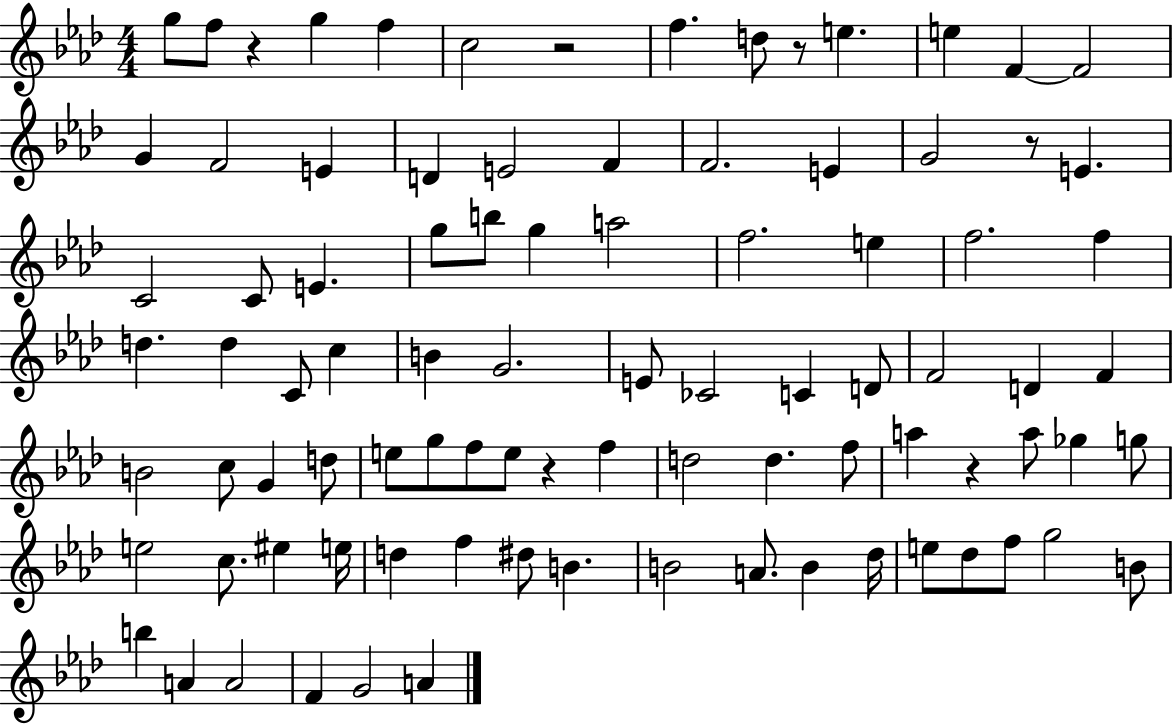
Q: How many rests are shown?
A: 6